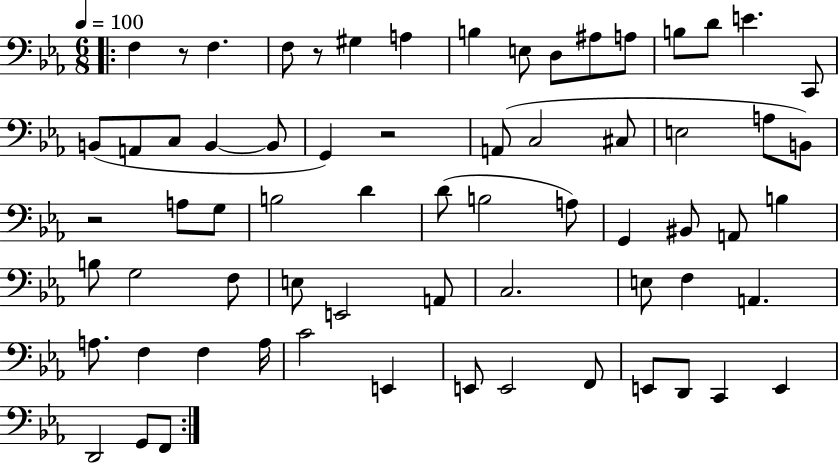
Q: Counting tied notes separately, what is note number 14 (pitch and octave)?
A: C2